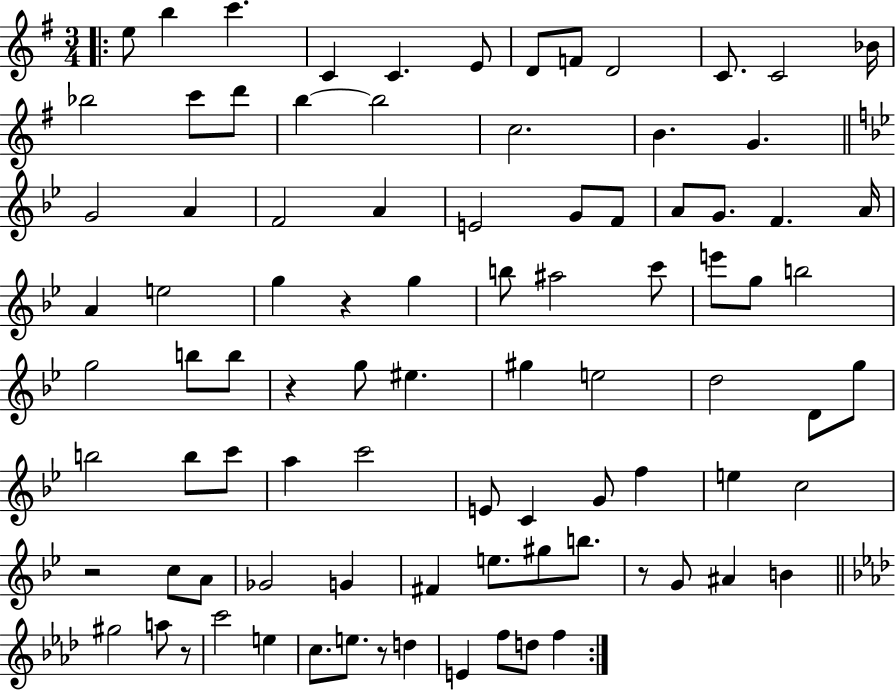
{
  \clef treble
  \numericTimeSignature
  \time 3/4
  \key g \major
  \repeat volta 2 { \bar ".|:" e''8 b''4 c'''4. | c'4 c'4. e'8 | d'8 f'8 d'2 | c'8. c'2 bes'16 | \break bes''2 c'''8 d'''8 | b''4~ b''2 | c''2. | b'4. g'4. | \break \bar "||" \break \key g \minor g'2 a'4 | f'2 a'4 | e'2 g'8 f'8 | a'8 g'8. f'4. a'16 | \break a'4 e''2 | g''4 r4 g''4 | b''8 ais''2 c'''8 | e'''8 g''8 b''2 | \break g''2 b''8 b''8 | r4 g''8 eis''4. | gis''4 e''2 | d''2 d'8 g''8 | \break b''2 b''8 c'''8 | a''4 c'''2 | e'8 c'4 g'8 f''4 | e''4 c''2 | \break r2 c''8 a'8 | ges'2 g'4 | fis'4 e''8. gis''8 b''8. | r8 g'8 ais'4 b'4 | \break \bar "||" \break \key f \minor gis''2 a''8 r8 | c'''2 e''4 | c''8. e''8. r8 d''4 | e'4 f''8 d''8 f''4 | \break }
}